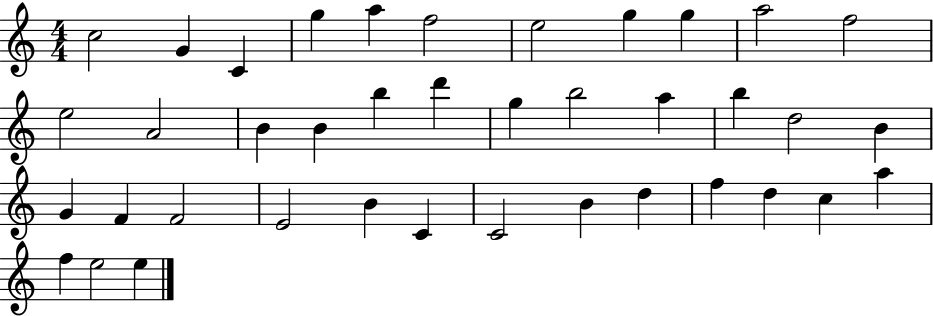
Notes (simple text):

C5/h G4/q C4/q G5/q A5/q F5/h E5/h G5/q G5/q A5/h F5/h E5/h A4/h B4/q B4/q B5/q D6/q G5/q B5/h A5/q B5/q D5/h B4/q G4/q F4/q F4/h E4/h B4/q C4/q C4/h B4/q D5/q F5/q D5/q C5/q A5/q F5/q E5/h E5/q